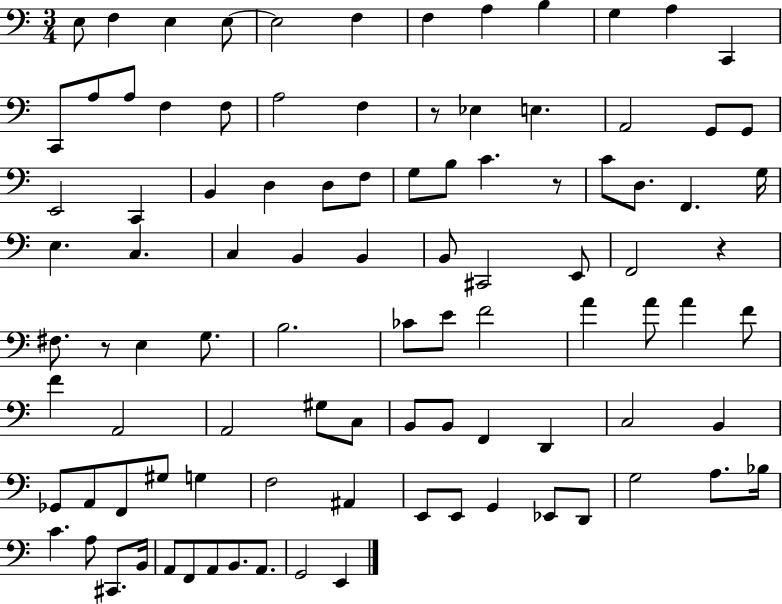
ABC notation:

X:1
T:
M:3/4
L:1/8
K:C clef=bass
E, F,2 E,2 E,- | E,4 F,2 | F,2 A,2 B,2 | G,2 A,2 C,,2 |
C,, A, A, F,2 F, | A,4 F,2 | z _E,2 =E,3 | A,,4 G,, G,, |
E,,4 C,,2 | B,,2 D,2 D, F, | G, B, C3 z | C D,3/2 F,,3 G,/2 |
E,3 C,3 | C,2 B,,2 B,,2 | B,, ^C,,4 E,, | F,,4 z2 |
^F,3/2 z E,2 G,3/2 | B,6 | _C E F4 | A2 A A2 F |
F2 A,,4 | A,,4 ^G, C, | B,, B,, F,,2 D,,2 | C,4 B,,2 |
_G,, A,, F,, ^G, =G,2 | F,4 ^A,,2 | E,, E,, G,,2 _E,, D,, | G,4 A,3/2 _B,/2 |
C3 A, ^C,,3/2 B,,/2 | A,, F,, A,, B,,3/2 A,,3/2 | G,,4 E,,2 |]